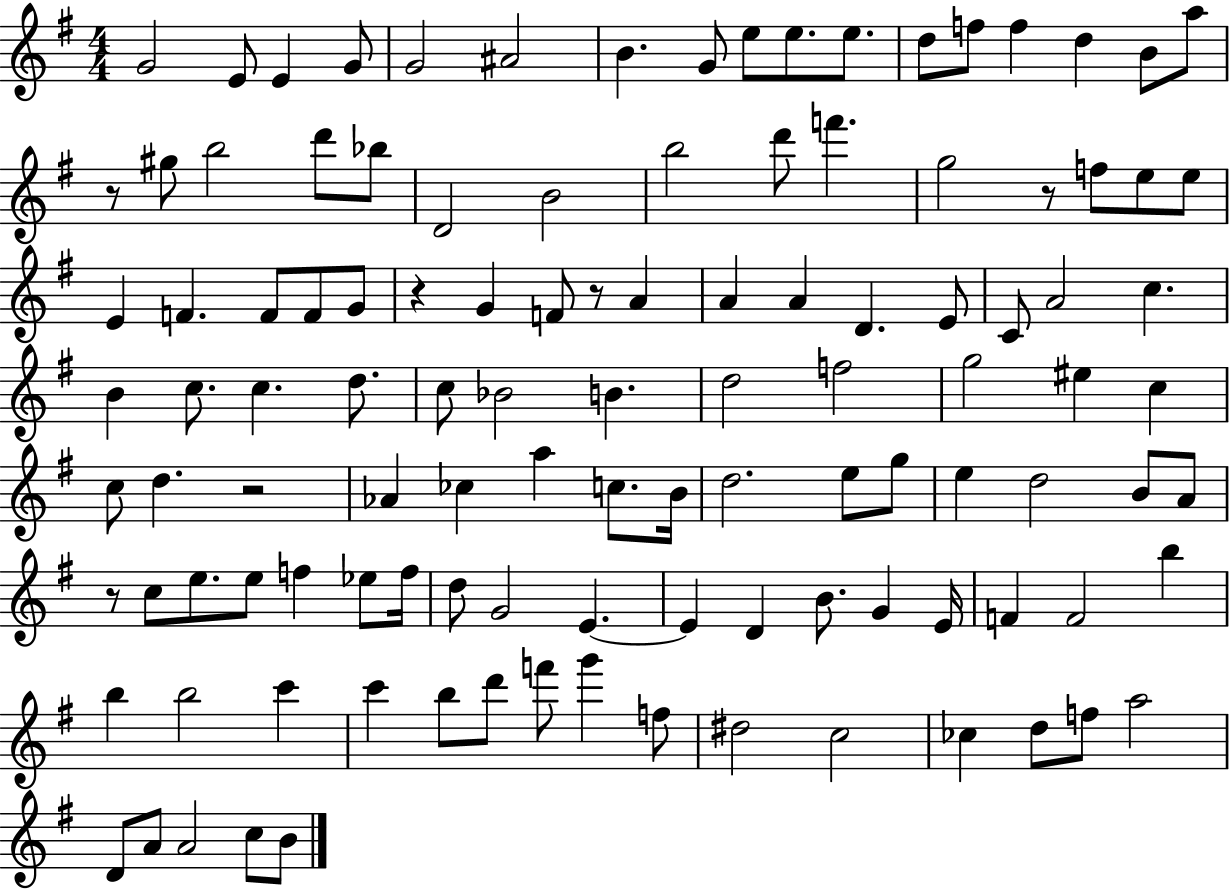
G4/h E4/e E4/q G4/e G4/h A#4/h B4/q. G4/e E5/e E5/e. E5/e. D5/e F5/e F5/q D5/q B4/e A5/e R/e G#5/e B5/h D6/e Bb5/e D4/h B4/h B5/h D6/e F6/q. G5/h R/e F5/e E5/e E5/e E4/q F4/q. F4/e F4/e G4/e R/q G4/q F4/e R/e A4/q A4/q A4/q D4/q. E4/e C4/e A4/h C5/q. B4/q C5/e. C5/q. D5/e. C5/e Bb4/h B4/q. D5/h F5/h G5/h E#5/q C5/q C5/e D5/q. R/h Ab4/q Cb5/q A5/q C5/e. B4/s D5/h. E5/e G5/e E5/q D5/h B4/e A4/e R/e C5/e E5/e. E5/e F5/q Eb5/e F5/s D5/e G4/h E4/q. E4/q D4/q B4/e. G4/q E4/s F4/q F4/h B5/q B5/q B5/h C6/q C6/q B5/e D6/e F6/e G6/q F5/e D#5/h C5/h Cb5/q D5/e F5/e A5/h D4/e A4/e A4/h C5/e B4/e